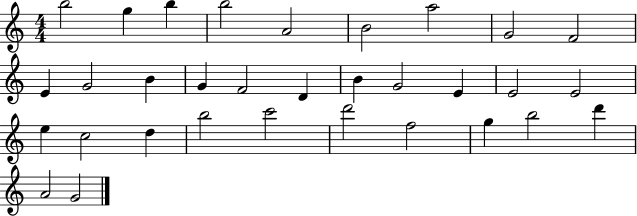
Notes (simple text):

B5/h G5/q B5/q B5/h A4/h B4/h A5/h G4/h F4/h E4/q G4/h B4/q G4/q F4/h D4/q B4/q G4/h E4/q E4/h E4/h E5/q C5/h D5/q B5/h C6/h D6/h F5/h G5/q B5/h D6/q A4/h G4/h